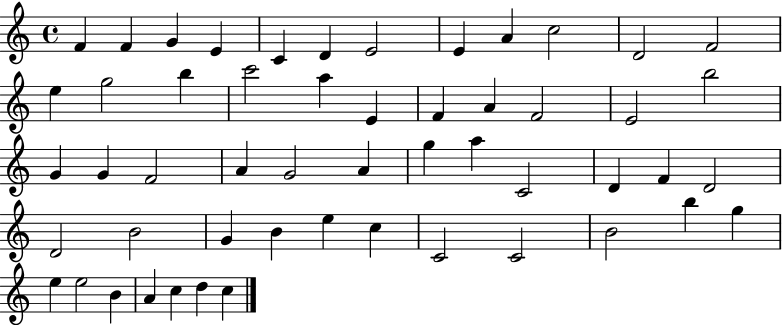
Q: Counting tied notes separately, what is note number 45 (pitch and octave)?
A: B5